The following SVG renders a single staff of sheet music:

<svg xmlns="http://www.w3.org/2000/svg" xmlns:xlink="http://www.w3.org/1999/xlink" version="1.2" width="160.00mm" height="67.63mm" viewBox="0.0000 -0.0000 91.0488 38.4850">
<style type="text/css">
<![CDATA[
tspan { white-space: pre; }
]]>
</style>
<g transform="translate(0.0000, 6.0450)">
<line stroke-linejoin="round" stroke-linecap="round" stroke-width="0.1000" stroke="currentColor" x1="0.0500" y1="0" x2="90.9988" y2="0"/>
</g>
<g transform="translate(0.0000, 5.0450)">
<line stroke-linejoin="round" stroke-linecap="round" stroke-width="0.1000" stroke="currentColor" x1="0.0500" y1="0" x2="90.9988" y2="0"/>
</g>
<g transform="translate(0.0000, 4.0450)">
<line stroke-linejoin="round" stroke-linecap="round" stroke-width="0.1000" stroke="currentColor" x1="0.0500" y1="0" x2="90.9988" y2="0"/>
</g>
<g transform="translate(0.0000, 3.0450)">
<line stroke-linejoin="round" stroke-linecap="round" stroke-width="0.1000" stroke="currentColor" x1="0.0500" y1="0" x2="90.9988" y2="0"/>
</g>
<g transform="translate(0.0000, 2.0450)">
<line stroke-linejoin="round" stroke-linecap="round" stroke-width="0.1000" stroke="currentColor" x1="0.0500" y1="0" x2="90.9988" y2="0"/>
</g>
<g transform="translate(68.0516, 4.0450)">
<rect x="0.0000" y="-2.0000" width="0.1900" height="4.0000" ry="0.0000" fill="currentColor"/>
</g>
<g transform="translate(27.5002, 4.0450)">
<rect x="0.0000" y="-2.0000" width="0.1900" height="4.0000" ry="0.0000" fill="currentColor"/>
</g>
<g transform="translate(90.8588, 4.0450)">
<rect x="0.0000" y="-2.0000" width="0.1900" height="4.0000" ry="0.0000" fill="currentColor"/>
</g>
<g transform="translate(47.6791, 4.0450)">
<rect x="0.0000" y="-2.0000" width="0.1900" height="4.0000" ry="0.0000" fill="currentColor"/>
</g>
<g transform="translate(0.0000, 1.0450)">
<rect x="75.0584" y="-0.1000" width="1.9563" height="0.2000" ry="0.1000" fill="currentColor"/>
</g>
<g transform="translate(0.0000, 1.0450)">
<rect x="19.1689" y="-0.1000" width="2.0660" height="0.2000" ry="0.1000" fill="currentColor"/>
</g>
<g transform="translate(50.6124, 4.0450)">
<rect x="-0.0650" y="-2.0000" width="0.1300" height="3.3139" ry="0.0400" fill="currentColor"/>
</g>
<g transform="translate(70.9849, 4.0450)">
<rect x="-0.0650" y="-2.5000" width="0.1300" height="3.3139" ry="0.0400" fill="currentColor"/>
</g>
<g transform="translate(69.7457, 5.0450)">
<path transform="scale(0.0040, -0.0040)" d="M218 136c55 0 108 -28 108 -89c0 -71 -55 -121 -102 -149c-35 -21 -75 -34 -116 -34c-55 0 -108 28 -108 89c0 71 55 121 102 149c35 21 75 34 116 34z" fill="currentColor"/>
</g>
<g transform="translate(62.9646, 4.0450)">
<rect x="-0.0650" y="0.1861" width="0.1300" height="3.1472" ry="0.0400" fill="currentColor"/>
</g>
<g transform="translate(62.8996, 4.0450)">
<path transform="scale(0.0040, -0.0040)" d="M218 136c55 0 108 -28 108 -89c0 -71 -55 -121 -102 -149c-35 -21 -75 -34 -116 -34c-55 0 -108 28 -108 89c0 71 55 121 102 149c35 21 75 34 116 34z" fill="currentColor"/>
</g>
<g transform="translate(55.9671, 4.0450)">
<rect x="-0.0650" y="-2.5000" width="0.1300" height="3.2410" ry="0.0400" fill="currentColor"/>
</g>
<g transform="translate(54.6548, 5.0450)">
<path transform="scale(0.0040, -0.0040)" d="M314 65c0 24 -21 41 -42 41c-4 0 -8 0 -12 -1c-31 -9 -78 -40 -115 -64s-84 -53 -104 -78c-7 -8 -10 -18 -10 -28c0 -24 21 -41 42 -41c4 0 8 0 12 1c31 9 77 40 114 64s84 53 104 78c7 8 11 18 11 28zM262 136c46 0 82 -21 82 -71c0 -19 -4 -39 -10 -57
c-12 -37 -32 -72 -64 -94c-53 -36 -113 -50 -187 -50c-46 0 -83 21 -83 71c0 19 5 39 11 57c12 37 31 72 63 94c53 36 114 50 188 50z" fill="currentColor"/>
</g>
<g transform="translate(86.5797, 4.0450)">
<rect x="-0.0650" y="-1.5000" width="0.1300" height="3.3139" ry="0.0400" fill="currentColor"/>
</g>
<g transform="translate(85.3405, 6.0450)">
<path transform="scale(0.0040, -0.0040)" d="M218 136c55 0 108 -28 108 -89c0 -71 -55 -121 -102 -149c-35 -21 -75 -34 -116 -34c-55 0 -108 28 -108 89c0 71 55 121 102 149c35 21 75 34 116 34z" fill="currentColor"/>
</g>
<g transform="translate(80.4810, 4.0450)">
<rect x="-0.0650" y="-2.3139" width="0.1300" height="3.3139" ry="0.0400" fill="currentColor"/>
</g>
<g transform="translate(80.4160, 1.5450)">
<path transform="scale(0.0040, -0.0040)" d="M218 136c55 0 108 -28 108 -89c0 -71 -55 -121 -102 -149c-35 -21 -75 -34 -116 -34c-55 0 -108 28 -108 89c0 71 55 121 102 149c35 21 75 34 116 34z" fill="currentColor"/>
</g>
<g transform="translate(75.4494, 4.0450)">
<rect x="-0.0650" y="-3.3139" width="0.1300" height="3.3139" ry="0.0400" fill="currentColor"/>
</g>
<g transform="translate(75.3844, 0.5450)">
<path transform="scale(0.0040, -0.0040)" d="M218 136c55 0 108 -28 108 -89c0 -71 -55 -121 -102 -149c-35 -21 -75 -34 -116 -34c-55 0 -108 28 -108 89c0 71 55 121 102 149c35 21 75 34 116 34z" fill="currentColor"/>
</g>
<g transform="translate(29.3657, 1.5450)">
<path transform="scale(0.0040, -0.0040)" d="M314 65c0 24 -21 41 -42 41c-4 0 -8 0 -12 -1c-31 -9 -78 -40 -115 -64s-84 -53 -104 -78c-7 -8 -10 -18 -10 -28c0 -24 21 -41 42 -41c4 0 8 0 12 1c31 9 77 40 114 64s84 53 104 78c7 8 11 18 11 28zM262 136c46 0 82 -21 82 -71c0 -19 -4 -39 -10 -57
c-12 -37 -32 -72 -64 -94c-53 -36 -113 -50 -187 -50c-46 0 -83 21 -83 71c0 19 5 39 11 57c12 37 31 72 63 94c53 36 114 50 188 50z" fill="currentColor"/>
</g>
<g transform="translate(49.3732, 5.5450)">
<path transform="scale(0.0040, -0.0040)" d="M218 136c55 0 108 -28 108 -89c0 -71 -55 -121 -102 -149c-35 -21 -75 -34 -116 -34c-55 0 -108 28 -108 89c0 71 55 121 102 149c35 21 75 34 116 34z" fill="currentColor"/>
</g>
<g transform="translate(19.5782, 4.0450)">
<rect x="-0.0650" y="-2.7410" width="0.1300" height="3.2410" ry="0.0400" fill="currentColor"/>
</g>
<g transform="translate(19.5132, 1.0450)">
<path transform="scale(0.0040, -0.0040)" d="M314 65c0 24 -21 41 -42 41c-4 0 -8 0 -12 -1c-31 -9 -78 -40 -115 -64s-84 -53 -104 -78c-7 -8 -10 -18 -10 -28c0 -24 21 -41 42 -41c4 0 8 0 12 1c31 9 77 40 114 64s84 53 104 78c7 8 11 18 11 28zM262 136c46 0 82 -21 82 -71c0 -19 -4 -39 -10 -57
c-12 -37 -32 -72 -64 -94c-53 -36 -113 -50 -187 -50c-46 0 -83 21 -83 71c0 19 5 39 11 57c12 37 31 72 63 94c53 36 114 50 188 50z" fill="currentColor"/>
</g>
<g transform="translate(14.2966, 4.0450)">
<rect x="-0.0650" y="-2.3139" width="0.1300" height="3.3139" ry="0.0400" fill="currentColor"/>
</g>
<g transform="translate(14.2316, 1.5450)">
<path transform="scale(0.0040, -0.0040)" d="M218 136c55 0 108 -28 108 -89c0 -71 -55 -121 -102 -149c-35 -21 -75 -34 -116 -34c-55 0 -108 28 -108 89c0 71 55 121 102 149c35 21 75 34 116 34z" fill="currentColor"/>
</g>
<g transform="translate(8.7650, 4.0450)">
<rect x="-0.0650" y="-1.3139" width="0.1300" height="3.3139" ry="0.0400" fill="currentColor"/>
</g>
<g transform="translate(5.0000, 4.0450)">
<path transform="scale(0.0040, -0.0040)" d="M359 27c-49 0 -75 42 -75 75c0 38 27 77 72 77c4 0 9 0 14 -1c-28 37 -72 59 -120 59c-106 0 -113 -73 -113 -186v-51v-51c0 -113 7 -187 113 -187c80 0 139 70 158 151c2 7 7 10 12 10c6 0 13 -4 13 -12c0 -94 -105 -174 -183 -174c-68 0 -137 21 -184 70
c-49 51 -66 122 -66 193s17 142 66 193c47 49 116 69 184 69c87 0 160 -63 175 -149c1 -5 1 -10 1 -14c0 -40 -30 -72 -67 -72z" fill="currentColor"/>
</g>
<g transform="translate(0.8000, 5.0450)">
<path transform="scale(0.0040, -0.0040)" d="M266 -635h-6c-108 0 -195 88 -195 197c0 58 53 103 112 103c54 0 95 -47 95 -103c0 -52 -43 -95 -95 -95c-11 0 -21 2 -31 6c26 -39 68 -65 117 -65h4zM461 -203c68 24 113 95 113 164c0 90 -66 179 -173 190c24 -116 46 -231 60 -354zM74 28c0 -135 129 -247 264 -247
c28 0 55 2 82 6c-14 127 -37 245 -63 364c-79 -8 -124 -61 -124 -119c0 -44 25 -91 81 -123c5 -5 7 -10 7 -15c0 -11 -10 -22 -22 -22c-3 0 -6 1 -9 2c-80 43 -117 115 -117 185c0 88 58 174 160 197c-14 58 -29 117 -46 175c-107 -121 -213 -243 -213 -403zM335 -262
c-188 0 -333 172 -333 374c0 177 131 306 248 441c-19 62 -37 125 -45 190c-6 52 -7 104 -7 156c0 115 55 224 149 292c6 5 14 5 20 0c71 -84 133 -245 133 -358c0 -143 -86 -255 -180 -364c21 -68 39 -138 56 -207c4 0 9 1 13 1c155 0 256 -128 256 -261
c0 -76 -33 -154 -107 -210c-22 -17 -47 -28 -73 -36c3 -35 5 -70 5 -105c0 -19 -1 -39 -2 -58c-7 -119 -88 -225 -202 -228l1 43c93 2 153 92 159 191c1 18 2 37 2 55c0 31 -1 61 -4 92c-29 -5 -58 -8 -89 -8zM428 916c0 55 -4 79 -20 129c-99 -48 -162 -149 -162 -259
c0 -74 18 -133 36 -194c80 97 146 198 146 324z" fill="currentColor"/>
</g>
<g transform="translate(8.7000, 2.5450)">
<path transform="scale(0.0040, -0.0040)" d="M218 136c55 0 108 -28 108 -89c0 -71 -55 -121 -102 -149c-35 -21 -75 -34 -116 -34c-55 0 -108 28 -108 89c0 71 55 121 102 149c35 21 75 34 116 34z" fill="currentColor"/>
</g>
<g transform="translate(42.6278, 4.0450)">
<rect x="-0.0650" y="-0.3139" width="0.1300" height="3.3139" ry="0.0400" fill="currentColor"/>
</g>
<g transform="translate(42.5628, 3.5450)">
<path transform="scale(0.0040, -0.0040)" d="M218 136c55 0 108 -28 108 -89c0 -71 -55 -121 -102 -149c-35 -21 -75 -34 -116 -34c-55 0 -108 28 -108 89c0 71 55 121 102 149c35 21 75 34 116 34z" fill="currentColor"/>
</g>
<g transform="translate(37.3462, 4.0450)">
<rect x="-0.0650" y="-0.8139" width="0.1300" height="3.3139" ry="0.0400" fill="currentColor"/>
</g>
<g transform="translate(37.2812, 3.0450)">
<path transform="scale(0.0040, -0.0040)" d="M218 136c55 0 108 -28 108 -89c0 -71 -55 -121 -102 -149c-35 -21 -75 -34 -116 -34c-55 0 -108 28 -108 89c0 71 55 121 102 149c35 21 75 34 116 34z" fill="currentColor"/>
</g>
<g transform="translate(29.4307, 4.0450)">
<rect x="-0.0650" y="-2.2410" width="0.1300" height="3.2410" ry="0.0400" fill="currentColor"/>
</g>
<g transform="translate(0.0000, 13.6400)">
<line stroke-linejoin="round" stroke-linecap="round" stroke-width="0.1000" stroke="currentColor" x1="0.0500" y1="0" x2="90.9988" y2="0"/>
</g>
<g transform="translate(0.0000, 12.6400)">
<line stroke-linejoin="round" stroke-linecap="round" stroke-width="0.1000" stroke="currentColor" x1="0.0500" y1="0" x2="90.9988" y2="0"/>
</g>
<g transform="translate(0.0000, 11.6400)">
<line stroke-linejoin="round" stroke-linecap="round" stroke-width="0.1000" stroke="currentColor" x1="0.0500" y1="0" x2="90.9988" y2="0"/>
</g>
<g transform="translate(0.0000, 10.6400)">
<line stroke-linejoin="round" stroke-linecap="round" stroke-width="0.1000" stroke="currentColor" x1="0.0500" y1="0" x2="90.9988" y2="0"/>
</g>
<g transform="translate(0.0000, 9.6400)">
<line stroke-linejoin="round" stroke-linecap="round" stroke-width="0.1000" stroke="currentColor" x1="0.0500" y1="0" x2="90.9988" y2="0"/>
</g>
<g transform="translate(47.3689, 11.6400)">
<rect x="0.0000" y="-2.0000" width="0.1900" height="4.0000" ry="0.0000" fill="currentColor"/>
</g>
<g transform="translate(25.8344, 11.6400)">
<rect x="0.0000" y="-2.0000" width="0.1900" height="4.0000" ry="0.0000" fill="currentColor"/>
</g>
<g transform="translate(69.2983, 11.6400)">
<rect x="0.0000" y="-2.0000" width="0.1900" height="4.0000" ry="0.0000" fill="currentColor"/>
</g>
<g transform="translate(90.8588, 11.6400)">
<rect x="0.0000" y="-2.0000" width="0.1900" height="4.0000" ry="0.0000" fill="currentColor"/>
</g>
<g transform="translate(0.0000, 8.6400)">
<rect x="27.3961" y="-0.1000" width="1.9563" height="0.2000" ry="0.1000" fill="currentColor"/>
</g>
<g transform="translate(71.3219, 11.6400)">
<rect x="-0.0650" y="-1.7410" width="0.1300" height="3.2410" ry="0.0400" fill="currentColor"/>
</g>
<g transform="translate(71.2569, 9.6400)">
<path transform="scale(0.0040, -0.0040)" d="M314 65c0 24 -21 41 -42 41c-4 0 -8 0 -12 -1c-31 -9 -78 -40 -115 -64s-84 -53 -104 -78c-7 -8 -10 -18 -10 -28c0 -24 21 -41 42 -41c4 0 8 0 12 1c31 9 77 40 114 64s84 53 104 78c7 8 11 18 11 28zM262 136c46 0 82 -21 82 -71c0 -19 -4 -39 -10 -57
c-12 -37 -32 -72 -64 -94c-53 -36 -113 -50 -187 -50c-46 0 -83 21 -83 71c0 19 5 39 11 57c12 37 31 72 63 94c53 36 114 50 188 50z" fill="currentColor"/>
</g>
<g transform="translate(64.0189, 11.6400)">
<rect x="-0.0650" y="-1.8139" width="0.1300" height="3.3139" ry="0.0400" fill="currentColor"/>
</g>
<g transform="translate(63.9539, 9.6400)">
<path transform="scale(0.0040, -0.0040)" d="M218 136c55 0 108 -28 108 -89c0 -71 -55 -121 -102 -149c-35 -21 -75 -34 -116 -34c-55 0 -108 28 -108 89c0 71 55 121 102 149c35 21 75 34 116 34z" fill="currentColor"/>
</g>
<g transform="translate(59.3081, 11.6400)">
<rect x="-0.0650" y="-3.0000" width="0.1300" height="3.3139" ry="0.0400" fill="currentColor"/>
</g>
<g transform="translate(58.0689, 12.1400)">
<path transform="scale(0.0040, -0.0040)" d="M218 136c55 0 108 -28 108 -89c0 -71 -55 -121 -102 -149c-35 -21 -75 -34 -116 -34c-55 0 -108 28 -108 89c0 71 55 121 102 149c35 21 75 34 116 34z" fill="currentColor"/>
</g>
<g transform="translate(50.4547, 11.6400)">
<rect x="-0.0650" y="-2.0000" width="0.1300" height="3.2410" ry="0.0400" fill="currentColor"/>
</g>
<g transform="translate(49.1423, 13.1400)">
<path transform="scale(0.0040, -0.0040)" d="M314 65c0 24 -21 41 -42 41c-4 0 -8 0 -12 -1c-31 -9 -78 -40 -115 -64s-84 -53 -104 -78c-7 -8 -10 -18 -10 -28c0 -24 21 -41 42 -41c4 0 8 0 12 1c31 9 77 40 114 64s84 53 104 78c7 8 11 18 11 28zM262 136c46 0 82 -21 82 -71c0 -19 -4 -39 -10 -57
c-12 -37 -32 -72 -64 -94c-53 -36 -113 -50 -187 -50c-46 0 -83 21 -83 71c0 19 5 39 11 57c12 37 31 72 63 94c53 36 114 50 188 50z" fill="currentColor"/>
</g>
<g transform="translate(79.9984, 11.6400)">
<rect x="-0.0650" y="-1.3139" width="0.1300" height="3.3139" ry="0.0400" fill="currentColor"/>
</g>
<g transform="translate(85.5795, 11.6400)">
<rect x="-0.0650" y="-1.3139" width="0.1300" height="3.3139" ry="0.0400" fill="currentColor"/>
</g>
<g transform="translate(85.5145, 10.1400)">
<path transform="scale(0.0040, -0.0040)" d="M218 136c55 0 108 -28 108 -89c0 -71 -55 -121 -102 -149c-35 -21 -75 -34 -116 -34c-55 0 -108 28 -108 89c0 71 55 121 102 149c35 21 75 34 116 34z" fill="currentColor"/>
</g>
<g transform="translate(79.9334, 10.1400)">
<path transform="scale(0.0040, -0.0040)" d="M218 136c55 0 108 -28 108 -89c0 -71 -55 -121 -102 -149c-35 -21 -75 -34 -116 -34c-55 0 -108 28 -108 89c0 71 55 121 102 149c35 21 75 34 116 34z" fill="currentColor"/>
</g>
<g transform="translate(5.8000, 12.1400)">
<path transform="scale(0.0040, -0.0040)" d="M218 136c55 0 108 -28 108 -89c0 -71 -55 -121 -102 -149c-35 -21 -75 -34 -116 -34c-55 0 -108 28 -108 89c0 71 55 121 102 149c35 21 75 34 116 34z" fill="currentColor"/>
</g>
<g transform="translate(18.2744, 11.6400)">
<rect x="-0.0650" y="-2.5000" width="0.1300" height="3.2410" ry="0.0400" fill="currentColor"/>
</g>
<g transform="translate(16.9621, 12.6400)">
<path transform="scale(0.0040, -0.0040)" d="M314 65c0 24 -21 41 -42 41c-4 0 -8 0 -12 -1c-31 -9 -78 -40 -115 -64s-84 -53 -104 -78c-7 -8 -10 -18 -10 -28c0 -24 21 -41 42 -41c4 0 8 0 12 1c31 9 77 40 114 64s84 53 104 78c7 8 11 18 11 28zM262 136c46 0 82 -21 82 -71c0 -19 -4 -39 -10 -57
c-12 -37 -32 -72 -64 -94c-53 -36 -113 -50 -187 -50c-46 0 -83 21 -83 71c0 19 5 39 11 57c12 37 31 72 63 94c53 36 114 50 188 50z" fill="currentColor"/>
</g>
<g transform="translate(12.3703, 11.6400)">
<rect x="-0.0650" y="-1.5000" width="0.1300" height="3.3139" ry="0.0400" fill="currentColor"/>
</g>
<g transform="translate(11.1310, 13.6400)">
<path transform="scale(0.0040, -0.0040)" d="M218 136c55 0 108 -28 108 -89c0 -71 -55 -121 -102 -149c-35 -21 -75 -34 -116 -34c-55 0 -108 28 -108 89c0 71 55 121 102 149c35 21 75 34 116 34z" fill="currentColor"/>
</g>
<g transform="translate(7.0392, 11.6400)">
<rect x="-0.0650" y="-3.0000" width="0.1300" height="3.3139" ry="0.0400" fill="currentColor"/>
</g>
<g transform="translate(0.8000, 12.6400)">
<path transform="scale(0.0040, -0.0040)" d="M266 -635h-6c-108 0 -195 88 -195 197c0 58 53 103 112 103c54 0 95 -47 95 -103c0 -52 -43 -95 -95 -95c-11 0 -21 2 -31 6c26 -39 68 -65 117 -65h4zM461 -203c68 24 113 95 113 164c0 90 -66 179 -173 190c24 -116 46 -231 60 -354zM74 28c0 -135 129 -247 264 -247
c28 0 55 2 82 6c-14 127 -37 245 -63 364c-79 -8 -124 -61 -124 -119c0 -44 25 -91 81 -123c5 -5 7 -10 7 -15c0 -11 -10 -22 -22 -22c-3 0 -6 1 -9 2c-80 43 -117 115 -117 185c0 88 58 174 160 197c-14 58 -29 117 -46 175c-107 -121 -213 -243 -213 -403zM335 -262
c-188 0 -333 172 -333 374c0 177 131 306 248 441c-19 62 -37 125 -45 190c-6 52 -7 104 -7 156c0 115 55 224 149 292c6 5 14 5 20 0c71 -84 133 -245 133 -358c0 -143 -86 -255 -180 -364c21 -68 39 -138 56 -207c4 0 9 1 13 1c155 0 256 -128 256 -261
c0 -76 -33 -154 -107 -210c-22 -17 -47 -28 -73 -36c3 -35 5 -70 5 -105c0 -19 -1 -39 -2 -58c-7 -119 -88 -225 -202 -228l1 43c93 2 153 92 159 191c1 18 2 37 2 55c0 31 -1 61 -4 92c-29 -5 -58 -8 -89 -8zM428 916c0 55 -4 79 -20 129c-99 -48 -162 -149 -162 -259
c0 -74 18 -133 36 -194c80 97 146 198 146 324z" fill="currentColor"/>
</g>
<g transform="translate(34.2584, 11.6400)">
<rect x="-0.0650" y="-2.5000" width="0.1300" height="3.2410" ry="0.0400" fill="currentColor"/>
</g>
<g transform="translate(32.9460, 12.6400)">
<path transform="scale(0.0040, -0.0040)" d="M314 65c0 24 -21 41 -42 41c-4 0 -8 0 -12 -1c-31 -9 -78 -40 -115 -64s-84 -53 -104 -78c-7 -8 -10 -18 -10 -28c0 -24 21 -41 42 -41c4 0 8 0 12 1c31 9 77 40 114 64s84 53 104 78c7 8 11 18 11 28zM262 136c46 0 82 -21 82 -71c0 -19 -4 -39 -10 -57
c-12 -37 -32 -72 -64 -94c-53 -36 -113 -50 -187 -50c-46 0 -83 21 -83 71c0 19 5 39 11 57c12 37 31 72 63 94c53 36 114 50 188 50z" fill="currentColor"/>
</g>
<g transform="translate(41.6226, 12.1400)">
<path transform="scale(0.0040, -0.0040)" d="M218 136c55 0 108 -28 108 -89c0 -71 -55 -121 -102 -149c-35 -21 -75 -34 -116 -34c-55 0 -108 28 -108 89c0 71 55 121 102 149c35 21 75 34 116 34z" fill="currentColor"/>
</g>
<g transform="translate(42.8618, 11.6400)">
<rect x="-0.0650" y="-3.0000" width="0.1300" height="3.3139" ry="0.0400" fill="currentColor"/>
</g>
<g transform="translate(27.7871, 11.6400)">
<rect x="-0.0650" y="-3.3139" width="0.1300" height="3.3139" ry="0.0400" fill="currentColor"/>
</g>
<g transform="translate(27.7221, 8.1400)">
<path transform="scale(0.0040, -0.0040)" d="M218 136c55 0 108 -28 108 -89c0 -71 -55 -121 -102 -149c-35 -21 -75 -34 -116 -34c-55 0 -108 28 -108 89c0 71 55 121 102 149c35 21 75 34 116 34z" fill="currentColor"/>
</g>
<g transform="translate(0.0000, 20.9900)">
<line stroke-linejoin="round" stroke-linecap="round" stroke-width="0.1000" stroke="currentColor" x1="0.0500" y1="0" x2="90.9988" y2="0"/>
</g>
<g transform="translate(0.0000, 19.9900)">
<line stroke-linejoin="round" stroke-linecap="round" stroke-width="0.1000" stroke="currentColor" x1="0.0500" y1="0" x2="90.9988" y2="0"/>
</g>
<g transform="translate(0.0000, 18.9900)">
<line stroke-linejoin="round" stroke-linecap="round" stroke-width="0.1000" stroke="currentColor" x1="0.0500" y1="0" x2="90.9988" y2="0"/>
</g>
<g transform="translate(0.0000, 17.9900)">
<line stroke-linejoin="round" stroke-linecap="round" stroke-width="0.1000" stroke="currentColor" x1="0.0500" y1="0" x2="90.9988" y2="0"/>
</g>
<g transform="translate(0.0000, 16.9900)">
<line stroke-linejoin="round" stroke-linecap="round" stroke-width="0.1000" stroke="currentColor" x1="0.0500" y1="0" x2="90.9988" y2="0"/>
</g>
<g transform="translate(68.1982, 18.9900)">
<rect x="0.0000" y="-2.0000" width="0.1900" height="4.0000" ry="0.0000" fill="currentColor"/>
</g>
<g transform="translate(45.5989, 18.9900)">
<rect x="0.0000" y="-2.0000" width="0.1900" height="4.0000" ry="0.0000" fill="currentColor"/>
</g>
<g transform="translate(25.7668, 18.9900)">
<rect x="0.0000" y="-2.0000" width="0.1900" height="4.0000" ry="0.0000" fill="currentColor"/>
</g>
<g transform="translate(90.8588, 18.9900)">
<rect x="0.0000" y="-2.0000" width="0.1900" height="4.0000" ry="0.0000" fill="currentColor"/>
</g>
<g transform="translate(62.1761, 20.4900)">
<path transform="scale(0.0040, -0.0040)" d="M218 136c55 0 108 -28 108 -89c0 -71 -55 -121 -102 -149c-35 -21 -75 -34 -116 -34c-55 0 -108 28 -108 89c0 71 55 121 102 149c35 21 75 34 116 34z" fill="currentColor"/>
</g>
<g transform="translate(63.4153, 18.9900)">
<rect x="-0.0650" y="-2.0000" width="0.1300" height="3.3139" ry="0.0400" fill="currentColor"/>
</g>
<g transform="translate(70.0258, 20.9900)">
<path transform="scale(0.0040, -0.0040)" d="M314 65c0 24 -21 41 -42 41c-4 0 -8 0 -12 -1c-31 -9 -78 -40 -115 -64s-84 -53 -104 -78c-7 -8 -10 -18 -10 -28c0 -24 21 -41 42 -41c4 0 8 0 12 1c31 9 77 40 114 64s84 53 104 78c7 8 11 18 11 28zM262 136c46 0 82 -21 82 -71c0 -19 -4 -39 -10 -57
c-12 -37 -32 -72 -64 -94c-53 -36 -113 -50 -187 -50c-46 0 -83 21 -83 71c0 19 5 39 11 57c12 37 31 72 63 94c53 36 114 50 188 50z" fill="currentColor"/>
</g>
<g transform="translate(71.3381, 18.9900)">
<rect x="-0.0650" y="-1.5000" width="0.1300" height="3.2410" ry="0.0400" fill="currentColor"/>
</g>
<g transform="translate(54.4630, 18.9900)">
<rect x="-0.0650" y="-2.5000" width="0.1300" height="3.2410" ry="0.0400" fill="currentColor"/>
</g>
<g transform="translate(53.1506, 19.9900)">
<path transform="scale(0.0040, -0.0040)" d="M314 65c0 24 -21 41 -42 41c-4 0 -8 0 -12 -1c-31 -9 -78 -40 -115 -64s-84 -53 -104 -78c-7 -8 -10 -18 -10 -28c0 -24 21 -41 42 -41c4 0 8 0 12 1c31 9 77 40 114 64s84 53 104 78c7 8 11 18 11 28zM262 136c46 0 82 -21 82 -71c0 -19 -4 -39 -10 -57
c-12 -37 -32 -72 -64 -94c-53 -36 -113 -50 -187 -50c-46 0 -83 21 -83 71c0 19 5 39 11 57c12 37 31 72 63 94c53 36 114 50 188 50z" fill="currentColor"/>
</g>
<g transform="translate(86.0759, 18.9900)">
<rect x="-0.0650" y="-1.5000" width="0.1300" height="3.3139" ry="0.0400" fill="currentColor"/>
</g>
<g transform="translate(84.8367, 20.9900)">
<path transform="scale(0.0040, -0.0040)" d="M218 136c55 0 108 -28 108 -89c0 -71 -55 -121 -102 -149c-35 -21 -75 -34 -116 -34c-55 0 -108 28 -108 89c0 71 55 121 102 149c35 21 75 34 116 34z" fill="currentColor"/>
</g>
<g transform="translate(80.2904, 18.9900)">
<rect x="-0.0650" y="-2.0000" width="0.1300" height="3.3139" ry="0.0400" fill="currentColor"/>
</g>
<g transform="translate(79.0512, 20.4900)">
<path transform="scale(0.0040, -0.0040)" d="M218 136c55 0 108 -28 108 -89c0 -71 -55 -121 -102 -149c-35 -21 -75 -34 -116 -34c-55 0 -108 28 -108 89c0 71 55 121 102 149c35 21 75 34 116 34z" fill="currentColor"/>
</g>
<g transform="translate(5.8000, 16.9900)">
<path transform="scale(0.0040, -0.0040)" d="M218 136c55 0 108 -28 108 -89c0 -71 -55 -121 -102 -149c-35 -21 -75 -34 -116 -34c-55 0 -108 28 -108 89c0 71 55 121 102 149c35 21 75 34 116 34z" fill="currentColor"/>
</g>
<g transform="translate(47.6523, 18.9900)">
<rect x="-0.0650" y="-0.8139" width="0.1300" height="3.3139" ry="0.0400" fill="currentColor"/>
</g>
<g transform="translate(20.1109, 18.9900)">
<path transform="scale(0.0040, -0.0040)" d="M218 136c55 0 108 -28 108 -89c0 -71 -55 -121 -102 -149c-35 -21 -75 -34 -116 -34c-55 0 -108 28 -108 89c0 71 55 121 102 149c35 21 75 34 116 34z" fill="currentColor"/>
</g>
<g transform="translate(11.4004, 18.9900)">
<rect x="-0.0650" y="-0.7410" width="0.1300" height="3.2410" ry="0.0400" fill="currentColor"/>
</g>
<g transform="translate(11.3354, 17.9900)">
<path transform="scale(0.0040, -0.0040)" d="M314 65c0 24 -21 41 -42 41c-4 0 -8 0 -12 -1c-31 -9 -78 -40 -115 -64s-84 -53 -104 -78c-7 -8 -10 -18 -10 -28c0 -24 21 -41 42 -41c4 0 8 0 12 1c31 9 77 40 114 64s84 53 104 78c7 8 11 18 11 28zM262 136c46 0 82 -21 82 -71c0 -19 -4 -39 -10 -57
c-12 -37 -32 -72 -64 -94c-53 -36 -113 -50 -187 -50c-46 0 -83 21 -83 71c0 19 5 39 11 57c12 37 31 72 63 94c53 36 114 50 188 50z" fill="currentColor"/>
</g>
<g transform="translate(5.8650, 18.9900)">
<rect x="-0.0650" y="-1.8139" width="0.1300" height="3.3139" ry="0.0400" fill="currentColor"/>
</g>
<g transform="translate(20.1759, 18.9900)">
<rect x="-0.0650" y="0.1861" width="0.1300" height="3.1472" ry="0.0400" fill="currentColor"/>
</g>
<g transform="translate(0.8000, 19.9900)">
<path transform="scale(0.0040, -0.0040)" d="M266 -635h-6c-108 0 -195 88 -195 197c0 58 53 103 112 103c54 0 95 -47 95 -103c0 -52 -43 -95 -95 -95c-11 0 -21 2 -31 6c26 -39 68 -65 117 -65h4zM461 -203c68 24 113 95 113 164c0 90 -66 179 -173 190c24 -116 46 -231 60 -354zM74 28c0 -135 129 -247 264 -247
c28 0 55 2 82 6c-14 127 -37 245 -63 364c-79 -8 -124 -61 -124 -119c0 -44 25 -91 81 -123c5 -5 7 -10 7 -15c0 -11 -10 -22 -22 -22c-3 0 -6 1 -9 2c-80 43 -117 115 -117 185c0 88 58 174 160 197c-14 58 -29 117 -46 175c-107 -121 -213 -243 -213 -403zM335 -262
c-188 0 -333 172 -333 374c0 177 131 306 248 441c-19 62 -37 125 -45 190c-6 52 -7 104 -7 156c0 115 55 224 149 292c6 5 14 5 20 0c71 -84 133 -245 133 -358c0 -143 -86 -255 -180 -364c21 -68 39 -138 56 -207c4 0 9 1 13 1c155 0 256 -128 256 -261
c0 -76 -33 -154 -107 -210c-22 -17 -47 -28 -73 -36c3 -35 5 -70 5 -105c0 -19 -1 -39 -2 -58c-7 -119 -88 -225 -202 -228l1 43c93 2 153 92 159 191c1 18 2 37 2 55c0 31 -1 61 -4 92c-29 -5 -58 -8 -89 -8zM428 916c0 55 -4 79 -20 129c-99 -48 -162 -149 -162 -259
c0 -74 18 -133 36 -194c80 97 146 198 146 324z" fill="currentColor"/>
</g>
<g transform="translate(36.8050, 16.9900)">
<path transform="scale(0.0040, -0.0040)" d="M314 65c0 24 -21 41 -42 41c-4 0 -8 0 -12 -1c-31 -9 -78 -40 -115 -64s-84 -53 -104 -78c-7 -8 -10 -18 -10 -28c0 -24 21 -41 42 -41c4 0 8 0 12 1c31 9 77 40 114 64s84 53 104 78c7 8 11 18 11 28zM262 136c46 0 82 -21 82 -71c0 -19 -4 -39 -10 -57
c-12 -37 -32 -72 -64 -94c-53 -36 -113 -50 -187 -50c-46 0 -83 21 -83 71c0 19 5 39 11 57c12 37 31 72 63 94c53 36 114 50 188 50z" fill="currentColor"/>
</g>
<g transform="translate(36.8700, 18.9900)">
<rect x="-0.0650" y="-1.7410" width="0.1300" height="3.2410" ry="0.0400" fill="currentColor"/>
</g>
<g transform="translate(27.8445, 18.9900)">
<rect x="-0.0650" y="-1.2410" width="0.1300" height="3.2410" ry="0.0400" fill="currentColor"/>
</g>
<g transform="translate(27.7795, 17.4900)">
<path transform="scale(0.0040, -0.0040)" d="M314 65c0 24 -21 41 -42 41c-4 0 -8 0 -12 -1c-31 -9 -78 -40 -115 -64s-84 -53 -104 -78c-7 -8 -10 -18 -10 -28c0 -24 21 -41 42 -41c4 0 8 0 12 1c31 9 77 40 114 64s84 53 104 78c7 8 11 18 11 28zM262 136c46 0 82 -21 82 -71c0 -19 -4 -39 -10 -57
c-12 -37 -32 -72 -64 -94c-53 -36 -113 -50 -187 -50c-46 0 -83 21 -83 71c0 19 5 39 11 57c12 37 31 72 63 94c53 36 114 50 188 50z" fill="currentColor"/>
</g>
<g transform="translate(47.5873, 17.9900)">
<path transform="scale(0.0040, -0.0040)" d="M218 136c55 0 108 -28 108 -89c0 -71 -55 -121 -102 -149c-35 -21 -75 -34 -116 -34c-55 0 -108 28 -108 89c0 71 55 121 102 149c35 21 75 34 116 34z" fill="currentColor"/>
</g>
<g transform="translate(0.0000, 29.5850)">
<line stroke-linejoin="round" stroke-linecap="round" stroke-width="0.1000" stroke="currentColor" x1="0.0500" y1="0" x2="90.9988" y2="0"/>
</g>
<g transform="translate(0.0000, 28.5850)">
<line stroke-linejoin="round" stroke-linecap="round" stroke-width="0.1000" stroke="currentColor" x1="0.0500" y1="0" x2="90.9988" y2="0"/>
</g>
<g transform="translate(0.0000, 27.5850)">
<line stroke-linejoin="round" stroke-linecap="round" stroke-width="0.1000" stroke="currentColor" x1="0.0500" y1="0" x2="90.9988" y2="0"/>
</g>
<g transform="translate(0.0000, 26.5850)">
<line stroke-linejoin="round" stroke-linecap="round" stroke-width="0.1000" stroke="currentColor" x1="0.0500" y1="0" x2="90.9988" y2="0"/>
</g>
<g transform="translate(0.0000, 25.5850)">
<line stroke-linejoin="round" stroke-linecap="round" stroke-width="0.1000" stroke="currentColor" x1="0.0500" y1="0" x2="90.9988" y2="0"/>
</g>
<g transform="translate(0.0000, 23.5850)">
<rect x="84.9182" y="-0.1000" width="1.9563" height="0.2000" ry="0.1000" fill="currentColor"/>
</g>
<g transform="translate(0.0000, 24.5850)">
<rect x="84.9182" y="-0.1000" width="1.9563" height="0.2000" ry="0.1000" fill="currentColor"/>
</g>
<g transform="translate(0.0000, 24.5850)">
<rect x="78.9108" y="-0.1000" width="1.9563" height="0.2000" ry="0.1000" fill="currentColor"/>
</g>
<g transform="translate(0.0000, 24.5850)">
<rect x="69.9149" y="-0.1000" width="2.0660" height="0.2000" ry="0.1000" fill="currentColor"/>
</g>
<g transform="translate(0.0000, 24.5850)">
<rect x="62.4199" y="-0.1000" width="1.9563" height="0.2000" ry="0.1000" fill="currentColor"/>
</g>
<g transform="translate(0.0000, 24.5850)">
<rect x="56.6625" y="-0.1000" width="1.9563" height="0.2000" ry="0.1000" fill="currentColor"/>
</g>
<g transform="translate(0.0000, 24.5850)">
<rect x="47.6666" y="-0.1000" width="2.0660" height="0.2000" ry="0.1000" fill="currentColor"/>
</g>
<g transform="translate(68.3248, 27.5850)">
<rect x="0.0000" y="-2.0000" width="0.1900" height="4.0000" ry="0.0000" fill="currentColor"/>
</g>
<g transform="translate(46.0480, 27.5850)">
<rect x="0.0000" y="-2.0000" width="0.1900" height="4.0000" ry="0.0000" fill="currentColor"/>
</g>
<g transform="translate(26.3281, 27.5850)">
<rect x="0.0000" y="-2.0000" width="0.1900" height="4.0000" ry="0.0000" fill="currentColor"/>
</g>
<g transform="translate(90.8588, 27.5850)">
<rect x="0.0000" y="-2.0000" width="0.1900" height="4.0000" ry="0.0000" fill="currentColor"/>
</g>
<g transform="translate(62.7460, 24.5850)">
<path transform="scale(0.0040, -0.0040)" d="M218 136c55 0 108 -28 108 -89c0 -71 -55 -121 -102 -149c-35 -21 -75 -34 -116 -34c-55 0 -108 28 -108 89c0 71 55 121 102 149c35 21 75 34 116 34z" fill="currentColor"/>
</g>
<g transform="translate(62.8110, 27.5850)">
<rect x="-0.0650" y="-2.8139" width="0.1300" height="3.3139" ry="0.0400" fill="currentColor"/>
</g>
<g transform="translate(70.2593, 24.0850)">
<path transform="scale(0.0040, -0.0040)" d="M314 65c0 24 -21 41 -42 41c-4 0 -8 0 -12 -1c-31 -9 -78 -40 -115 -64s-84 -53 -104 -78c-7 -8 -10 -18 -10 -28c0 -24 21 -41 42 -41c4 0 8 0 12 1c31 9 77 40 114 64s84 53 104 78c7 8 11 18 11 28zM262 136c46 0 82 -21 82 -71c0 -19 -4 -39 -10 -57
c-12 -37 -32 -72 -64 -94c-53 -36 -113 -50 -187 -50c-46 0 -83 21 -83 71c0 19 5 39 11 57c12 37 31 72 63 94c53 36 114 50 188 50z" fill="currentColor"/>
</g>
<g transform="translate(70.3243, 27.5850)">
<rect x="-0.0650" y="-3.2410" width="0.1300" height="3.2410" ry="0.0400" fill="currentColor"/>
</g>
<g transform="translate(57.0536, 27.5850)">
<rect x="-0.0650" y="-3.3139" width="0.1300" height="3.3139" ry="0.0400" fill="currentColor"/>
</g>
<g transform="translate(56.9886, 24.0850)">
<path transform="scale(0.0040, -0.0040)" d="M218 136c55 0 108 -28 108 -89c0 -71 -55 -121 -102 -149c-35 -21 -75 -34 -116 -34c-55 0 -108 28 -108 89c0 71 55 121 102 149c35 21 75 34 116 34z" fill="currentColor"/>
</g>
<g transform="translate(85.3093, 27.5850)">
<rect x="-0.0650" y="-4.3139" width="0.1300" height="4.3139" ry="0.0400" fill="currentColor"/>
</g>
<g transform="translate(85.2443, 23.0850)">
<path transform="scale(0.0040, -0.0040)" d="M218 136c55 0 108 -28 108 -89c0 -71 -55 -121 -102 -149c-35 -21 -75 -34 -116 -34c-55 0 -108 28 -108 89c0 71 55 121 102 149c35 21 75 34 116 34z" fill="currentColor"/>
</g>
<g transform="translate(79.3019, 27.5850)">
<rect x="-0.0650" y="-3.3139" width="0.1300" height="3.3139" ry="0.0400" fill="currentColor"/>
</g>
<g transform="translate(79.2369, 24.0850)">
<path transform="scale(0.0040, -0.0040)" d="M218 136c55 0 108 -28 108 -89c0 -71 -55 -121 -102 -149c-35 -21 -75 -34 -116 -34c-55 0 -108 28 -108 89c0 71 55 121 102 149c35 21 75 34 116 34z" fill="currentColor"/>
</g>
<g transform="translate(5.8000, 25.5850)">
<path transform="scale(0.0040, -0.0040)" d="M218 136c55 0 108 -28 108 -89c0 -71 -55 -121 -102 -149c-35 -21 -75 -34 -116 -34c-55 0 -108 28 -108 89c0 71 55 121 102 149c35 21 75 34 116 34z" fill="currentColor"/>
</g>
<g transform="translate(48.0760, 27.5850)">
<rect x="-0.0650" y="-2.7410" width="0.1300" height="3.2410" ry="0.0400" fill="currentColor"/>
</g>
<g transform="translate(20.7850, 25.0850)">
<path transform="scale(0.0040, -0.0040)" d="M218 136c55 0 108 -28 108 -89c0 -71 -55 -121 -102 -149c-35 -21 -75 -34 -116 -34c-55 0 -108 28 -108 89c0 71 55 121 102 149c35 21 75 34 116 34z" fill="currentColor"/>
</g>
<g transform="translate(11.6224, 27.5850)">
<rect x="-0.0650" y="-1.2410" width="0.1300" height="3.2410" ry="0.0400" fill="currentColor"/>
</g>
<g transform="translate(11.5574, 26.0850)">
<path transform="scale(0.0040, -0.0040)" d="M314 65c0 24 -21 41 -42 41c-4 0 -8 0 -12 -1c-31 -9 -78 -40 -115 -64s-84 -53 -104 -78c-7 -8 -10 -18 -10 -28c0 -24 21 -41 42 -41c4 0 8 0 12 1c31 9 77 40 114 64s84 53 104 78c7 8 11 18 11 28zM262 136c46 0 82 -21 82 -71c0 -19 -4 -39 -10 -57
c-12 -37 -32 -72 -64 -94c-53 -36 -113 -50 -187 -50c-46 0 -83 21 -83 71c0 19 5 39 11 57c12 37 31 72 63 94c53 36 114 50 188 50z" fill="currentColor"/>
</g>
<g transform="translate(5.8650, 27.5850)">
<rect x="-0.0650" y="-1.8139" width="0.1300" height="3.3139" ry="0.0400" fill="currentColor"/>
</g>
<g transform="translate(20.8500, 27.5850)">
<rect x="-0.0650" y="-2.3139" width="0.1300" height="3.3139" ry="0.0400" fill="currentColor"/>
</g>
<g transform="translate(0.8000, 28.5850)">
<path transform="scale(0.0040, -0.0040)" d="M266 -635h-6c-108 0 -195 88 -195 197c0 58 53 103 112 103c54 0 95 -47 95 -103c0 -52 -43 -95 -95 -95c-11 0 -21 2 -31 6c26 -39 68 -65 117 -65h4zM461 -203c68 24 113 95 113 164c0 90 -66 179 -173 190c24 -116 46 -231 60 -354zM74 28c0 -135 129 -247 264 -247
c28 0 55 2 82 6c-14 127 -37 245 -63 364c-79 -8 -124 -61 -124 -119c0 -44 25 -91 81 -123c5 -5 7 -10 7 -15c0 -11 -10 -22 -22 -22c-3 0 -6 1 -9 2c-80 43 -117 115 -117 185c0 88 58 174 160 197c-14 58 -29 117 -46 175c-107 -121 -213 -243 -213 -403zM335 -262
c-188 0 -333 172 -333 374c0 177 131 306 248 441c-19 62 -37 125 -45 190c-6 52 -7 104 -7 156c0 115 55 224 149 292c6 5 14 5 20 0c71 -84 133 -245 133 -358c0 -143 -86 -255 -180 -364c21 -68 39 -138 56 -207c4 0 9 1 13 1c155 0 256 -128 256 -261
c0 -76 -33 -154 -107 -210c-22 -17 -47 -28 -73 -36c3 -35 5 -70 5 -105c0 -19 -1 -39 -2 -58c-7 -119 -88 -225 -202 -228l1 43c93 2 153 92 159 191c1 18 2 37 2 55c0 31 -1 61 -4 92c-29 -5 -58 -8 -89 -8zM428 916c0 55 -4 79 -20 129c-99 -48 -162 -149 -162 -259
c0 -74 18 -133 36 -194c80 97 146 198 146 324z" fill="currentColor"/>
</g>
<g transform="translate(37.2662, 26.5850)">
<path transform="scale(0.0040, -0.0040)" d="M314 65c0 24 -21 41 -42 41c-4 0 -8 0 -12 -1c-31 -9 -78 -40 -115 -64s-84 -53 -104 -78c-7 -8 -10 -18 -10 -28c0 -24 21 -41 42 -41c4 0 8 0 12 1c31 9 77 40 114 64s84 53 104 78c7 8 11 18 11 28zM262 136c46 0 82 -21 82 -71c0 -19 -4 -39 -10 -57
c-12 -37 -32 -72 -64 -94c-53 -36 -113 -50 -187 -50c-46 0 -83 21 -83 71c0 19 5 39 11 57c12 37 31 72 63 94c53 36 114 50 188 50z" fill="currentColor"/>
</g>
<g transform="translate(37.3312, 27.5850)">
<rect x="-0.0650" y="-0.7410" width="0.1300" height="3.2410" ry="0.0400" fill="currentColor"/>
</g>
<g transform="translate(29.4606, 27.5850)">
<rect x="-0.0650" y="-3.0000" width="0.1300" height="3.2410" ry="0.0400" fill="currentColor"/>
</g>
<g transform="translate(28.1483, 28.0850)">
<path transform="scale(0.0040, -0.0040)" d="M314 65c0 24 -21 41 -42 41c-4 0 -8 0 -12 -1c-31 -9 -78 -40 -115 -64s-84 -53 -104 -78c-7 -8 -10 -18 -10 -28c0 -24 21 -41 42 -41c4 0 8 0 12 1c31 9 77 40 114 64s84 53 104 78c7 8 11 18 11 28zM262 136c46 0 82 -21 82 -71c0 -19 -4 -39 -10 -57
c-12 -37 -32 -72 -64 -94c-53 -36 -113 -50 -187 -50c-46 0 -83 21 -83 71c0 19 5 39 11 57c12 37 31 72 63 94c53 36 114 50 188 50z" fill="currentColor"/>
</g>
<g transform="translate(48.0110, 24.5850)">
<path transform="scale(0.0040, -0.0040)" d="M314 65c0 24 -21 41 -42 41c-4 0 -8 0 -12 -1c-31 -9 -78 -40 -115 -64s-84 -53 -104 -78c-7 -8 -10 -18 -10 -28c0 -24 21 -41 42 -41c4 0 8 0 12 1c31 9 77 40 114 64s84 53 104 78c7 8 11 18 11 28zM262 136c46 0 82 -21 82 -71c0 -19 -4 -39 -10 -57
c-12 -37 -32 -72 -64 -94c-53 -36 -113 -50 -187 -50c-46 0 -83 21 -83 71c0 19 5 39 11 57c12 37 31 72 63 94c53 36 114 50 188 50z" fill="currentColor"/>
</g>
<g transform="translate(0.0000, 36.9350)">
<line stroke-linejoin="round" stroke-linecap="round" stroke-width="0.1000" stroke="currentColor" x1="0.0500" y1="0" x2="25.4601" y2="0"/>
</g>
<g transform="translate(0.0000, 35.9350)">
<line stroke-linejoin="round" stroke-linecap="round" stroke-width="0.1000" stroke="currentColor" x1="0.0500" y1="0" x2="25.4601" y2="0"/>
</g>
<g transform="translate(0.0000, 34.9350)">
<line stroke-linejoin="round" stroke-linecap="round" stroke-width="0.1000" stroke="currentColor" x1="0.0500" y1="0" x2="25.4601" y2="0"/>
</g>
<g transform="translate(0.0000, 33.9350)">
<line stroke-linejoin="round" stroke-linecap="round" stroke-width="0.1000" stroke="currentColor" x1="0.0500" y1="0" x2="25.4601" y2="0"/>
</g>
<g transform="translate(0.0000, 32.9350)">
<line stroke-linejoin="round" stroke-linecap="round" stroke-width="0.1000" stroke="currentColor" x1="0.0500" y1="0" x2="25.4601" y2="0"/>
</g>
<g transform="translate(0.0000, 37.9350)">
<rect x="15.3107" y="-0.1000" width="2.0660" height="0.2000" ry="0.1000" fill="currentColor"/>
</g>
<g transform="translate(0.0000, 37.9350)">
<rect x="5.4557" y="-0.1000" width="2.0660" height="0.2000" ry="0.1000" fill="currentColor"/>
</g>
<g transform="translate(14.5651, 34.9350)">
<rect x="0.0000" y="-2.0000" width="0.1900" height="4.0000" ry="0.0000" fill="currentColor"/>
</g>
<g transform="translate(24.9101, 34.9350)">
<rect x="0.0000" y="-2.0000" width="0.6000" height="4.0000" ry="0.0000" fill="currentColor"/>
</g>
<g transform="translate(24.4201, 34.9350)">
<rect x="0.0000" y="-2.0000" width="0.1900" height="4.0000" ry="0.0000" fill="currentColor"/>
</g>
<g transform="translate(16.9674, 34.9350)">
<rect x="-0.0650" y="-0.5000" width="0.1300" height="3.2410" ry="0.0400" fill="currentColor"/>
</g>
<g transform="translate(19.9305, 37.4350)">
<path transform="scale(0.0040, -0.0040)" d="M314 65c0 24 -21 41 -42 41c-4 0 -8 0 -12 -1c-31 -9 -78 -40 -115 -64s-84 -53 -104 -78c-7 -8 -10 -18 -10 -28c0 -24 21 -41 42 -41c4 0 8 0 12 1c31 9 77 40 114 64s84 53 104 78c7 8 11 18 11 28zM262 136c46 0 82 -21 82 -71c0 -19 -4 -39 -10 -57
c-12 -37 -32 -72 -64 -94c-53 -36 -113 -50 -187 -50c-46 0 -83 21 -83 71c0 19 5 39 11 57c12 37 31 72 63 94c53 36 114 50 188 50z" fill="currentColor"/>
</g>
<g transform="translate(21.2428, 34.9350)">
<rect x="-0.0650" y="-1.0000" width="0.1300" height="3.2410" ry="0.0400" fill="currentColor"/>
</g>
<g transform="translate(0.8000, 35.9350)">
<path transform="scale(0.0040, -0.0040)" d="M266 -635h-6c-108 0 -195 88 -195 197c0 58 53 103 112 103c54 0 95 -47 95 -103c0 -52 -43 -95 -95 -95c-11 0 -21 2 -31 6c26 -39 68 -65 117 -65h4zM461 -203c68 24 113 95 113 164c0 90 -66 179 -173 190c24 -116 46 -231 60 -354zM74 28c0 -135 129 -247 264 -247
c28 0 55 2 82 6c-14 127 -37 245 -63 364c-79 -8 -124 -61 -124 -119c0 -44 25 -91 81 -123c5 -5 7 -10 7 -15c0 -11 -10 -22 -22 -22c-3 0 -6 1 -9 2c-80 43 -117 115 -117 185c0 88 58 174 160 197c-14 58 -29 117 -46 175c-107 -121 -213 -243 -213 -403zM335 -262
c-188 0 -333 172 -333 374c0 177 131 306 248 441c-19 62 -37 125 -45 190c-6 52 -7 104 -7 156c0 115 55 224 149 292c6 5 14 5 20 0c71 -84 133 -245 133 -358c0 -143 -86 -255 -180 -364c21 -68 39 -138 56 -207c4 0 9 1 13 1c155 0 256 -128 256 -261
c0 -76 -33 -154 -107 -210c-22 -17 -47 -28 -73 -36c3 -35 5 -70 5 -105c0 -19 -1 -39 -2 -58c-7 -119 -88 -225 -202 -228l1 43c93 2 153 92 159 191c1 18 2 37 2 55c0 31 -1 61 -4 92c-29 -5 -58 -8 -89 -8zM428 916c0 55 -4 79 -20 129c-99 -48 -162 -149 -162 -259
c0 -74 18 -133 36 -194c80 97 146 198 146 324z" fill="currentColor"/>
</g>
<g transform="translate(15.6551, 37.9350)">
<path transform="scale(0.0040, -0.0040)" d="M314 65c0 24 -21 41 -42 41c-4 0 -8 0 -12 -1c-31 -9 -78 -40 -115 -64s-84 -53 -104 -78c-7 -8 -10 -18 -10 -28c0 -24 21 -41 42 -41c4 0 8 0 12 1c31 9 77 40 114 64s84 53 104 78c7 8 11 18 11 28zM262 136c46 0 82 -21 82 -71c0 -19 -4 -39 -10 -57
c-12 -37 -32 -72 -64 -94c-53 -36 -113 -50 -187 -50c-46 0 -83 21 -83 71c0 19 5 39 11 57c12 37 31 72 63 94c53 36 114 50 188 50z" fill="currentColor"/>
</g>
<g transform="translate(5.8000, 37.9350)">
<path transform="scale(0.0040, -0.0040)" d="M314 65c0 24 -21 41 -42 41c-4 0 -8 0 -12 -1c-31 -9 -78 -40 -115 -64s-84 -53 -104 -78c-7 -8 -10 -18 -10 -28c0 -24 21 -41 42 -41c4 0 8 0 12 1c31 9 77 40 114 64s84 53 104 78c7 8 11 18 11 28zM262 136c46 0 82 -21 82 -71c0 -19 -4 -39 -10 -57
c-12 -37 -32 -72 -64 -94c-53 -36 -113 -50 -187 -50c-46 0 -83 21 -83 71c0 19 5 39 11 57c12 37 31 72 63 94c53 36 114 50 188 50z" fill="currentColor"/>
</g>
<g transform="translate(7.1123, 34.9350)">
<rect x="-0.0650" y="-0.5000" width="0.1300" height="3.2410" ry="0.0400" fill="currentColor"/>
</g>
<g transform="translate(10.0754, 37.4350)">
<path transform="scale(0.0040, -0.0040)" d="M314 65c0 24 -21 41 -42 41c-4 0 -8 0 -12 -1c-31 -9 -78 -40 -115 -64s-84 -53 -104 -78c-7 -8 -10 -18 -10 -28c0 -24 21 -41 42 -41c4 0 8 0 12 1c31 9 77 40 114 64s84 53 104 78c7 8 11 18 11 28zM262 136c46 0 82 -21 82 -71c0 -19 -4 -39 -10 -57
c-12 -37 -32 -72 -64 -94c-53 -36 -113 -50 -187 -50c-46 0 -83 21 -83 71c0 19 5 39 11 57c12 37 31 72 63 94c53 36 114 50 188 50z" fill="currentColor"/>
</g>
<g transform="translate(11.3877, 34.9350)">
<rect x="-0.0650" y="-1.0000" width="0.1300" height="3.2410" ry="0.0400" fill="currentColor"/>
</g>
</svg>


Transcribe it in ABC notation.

X:1
T:
M:C
L:1/8
K:C
e2 g2 a4 | g4 d2 c2 | F2 G4 B2 | G2 b2 g2 E2 |
A2 E2 G4 | b2 G4 A2 | F4 A2 f2 | f4 e2 e2 |
f2 d4 B2 | e4 f4 | d2 G4 F2 | E4 F2 E2 |
f2 e4 g2 | A4 d4 | a4 b2 a2 | b4 b2 d'2 |
C4 D4 | C4 D4 |]